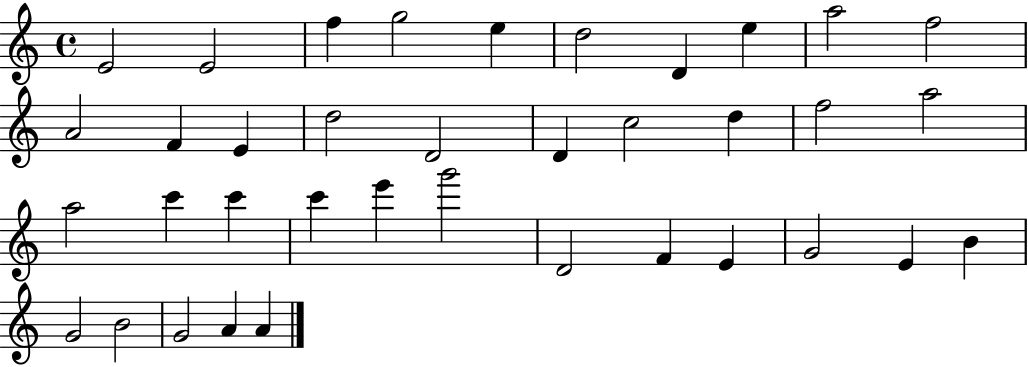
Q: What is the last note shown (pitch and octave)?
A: A4